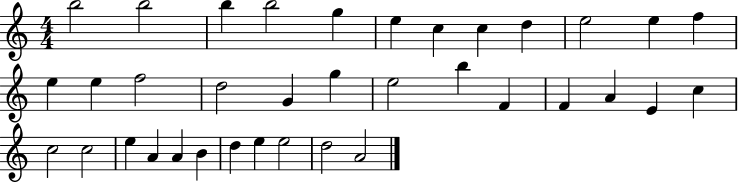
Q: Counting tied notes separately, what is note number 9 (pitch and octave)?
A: D5